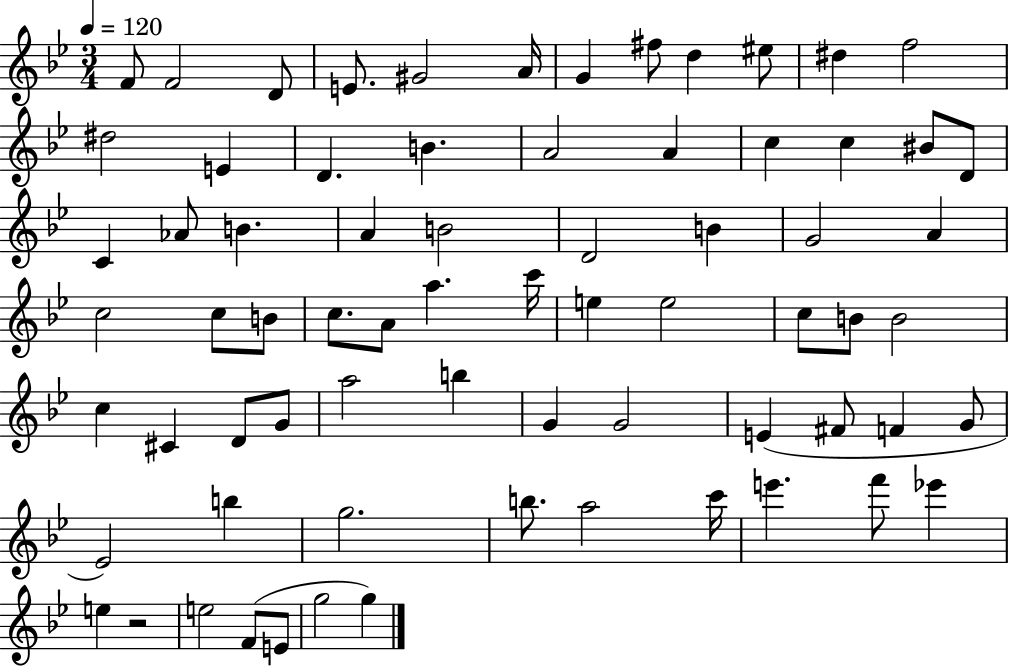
X:1
T:
M:3/4
L:1/8
Q:1/4=120
K:Bb
F F4 D | =E3/2 ^G4 A/2 | G2 ^f d2 ^e | ^d2 f4 |
^d4 =E2 | D3 =B3 | A4 A2 | c2 c2 ^B D |
C2 _A =B3 | A2 =B4 | D4 =B2 | G4 A2 |
c4 c =B | c3/2 A a3 c'/2 | =e2 =e4 | c =B =B4 |
c2 ^C2 D G | a4 =b2 | G2 G4 | (=E2 ^F =F2 G |
E4) =b2 | g6 | =b3/2 a4 c'/2 | =e'3 f' _e'2 |
=e2 z4 | =e4 (F =E | g4 g2) |]